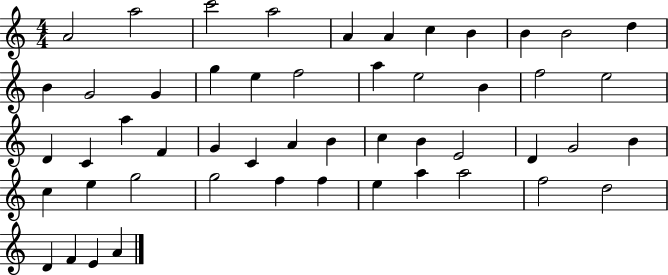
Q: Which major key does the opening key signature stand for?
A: C major